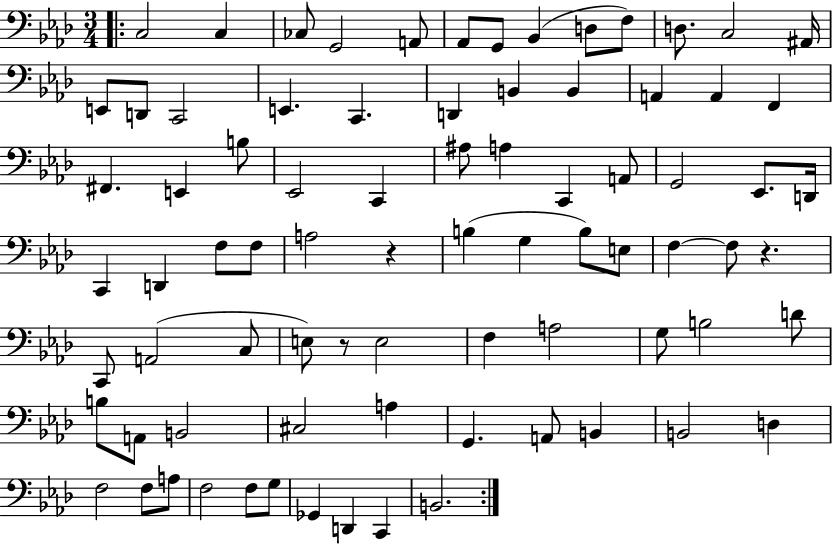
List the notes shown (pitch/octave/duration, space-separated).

C3/h C3/q Cb3/e G2/h A2/e Ab2/e G2/e Bb2/q D3/e F3/e D3/e. C3/h A#2/s E2/e D2/e C2/h E2/q. C2/q. D2/q B2/q B2/q A2/q A2/q F2/q F#2/q. E2/q B3/e Eb2/h C2/q A#3/e A3/q C2/q A2/e G2/h Eb2/e. D2/s C2/q D2/q F3/e F3/e A3/h R/q B3/q G3/q B3/e E3/e F3/q F3/e R/q. C2/e A2/h C3/e E3/e R/e E3/h F3/q A3/h G3/e B3/h D4/e B3/e A2/e B2/h C#3/h A3/q G2/q. A2/e B2/q B2/h D3/q F3/h F3/e A3/e F3/h F3/e G3/e Gb2/q D2/q C2/q B2/h.